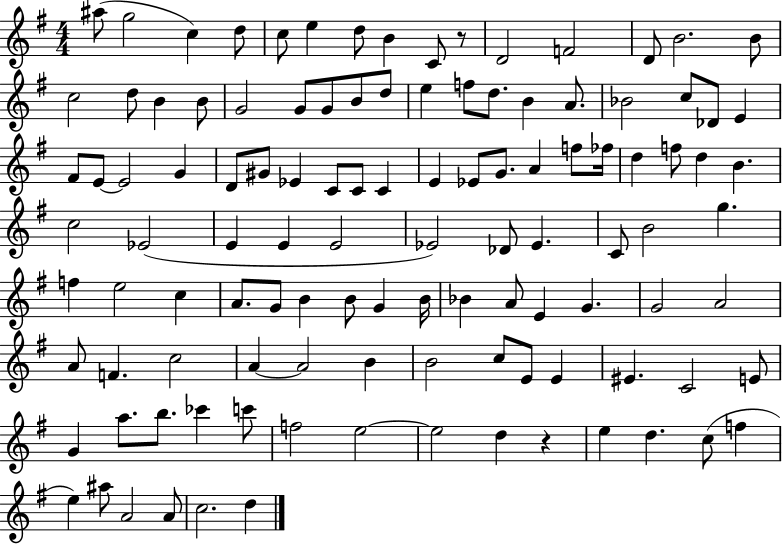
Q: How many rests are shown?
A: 2